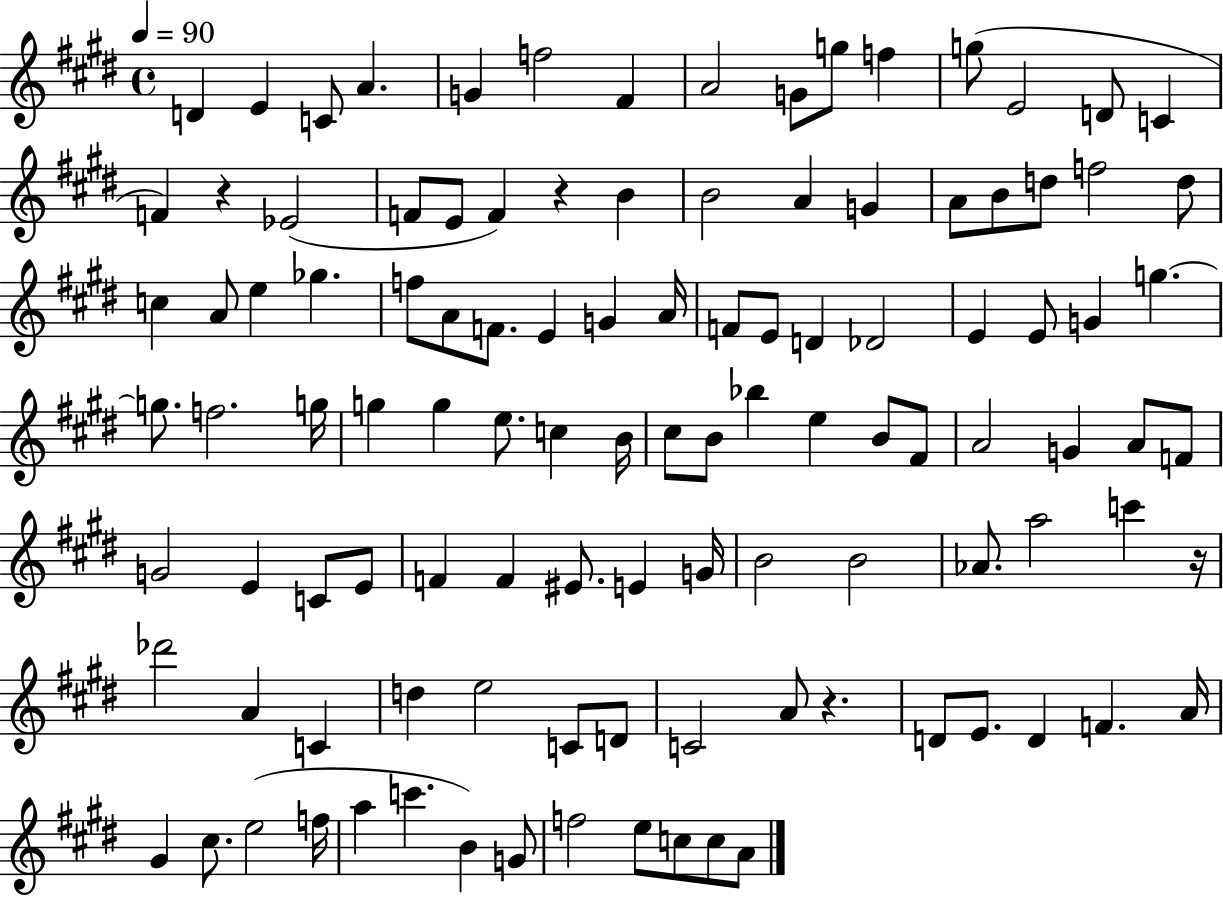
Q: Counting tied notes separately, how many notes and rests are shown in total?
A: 110